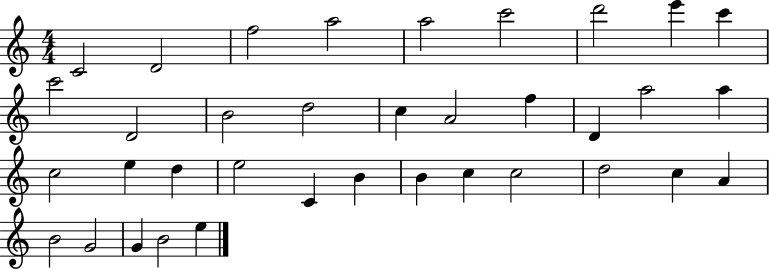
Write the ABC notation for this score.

X:1
T:
M:4/4
L:1/8
K:C
C4 D4 | f4 a4 | a4 c'4 | d'4 e'2 c'2 |
c'4 D4 | B4 d4 | c2 A4 f2 | D2 a4 a2 |
c4 e2 d2 | e4 C2 B2 | B2 c2 c4 | d4 c2 A2 |
B4 G4 | G2 B4 e2 |]